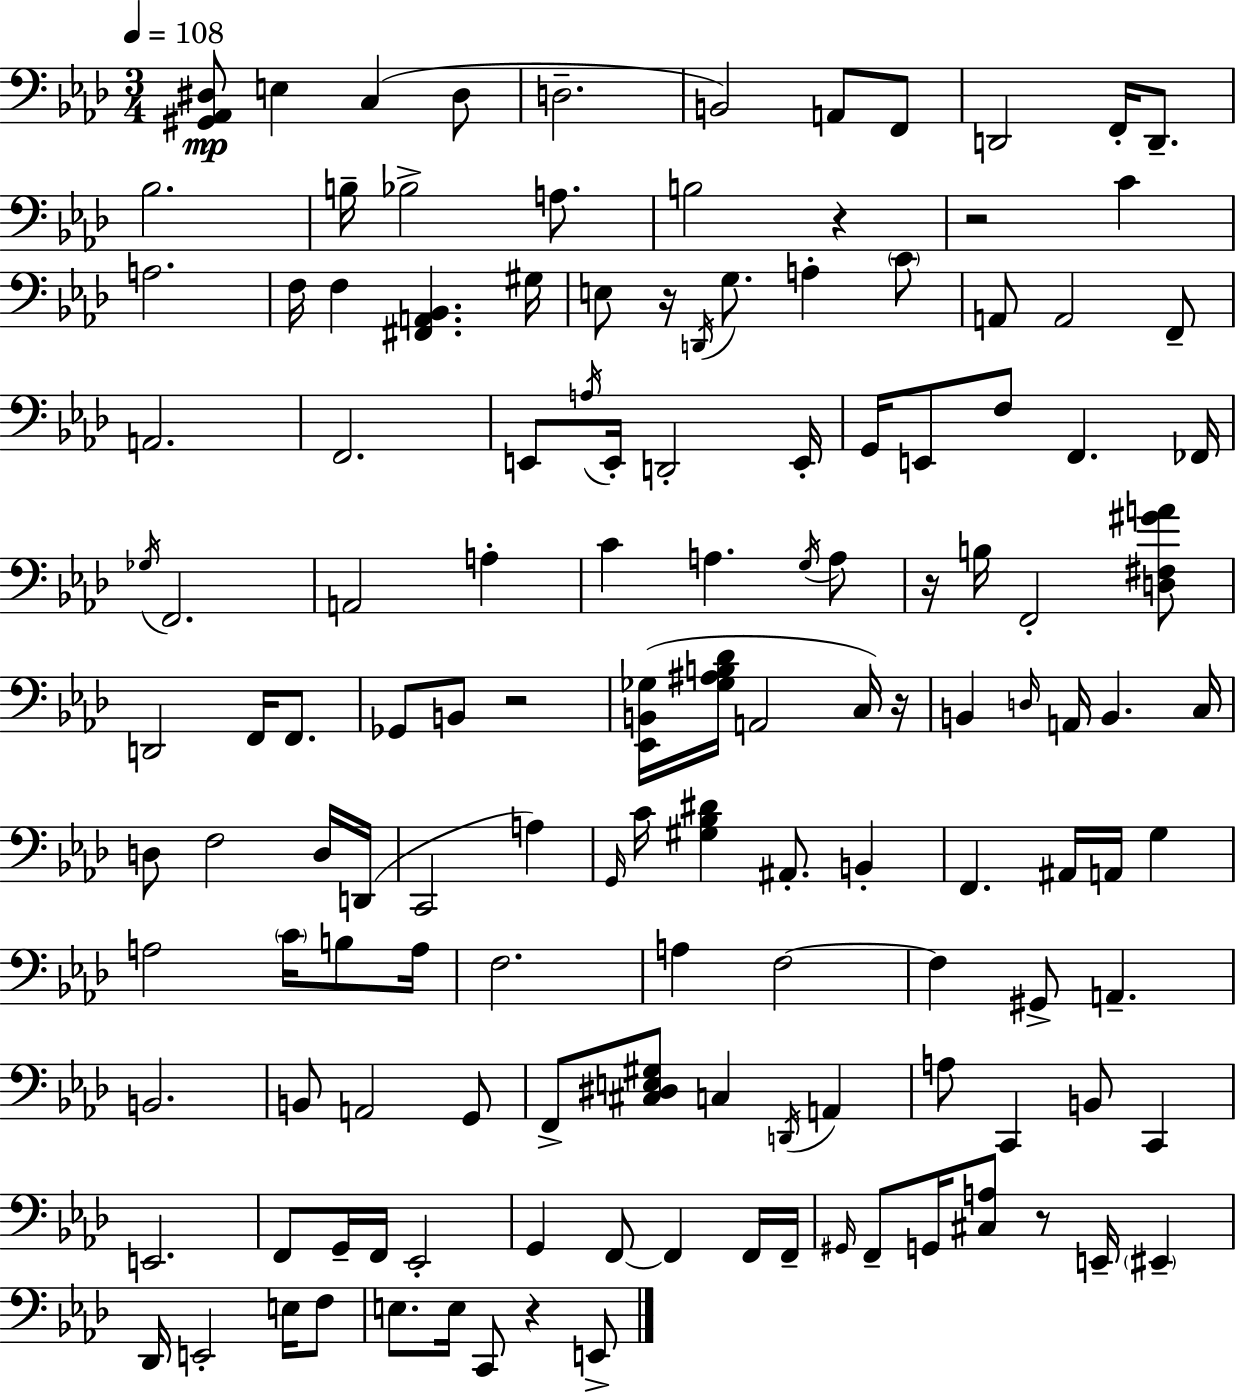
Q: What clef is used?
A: bass